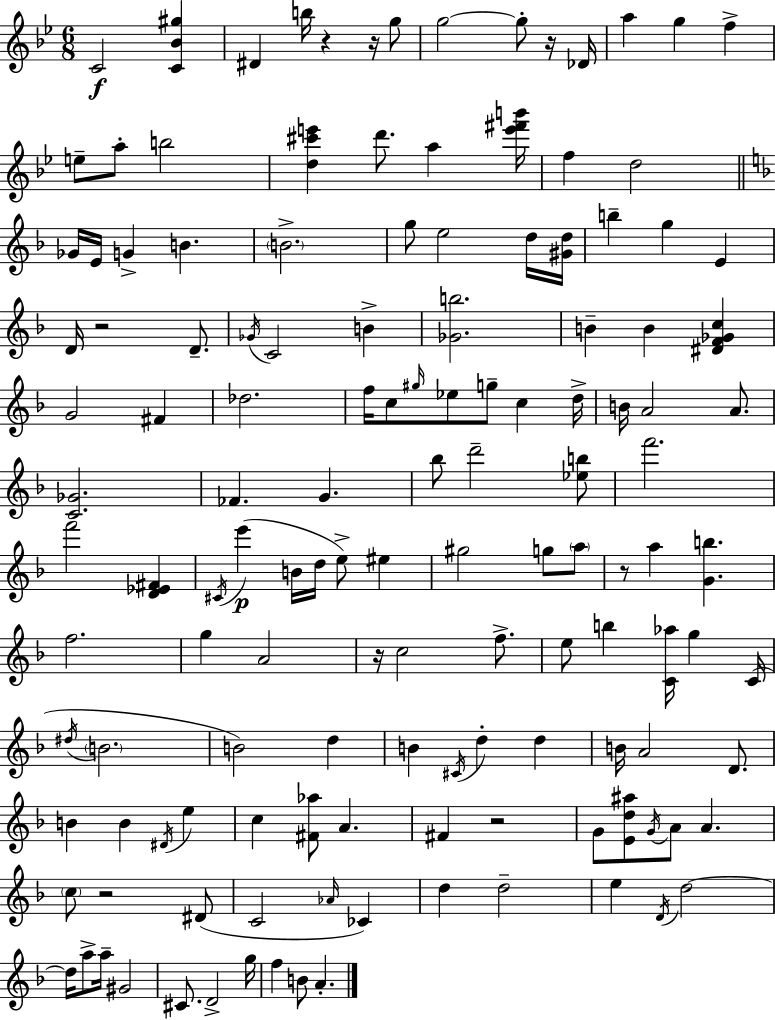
X:1
T:
M:6/8
L:1/8
K:Bb
!f!C4 [CB^g]2 | ^D2 =b/2 z2 z/2 g | g4- .g z/2 _D/2 | a2 g2 !accent!f2 |
!tenuto!=e .a =b4 | [d^c'=e']2 d'3/2 a2 [=e'^f'=b']/2 | f2 d4 ||
K:Dm
_G/2 E/2 !accent!=G2 =B3 | !accent!=B6 | g e4 d/2 [^Gd]/2 | !tenuto!=b2 g2 E2 |
D/2 z4 !tenuto!D3/2 | {/_G/2} C4 !accent!=B2 | [_G=b]6 | !tenuto!=B2 =B2 [^DF_Gc]2 |
G4 ^F2 | _d6 | f/2 c {^g/2} _e !tenuto!=g c2 !accent!d/2 | =B/2 A4 A3/2 |
[C_G]6 | _F3 G3 | b !tenuto!d'4 [_e=b] | f'6 |
f'4 [D_E^F]2 | {/^C/2} (!p!e'2 =B/2 d/2 !accent!e) ^e2 | ^g4 =g a | z a2 [G=b]3 |
f6 | g2 A4 | z/2 c4 !accent!f3/2 | e =b2 [C_a]/2 g2 (C/2 |
{/^d/2} =B6 | =B4) d2 | =B2 {/^C/2} .d2 d2 | =B/2 A4 D3/2 |
=B2 =B2 {/^D/2} e2 | c2 [^F_a] =A3 | ^F2 z4 | G [Ed^a] {/G/2} =A =A3 |
c z4 (^D | C4 {_A/2} _C2) | d2 !tenuto!d4 | e2 {/D/2} d4- |
d/2 !accent!a !tenuto!a/2 ^G4 | ^C3/2 !accent!D4 g/2 | f2 =B .A3 |]